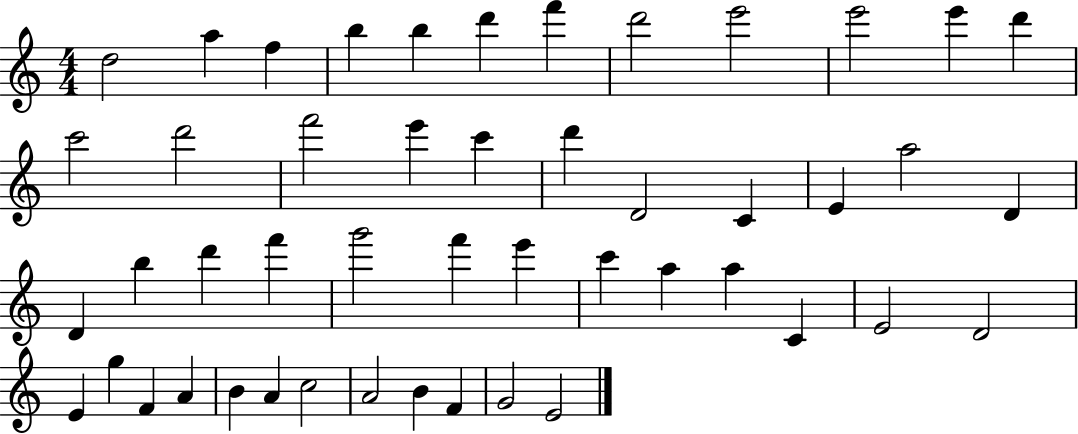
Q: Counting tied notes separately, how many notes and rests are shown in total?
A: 48